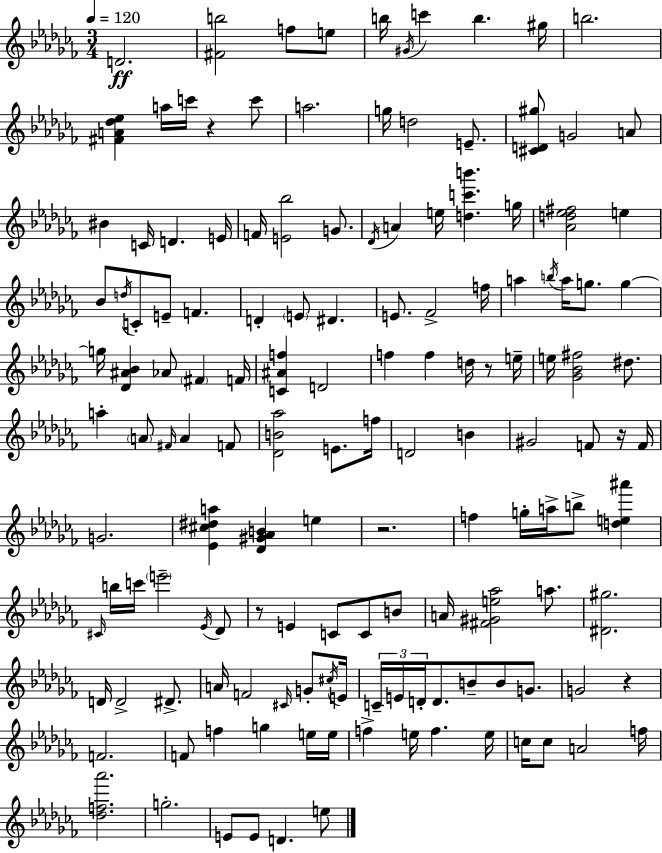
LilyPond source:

{
  \clef treble
  \numericTimeSignature
  \time 3/4
  \key aes \minor
  \tempo 4 = 120
  d'2.\ff | <fis' b''>2 f''8 e''8 | b''16 \acciaccatura { gis'16 } c'''4 b''4. gis''16 | b''2. | \break <fis' a' des'' ees''>4 a''16 c'''16 r4 c'''8 | a''2. | g''16 d''2 e'8.-- | <cis' d' gis''>8 g'2 a'8 | \break bis'4 c'16 d'4. e'16 | f'16 <e' bes''>2 g'8. | \acciaccatura { des'16 } a'4 e''16 <d'' c''' b'''>4. g''16 | <aes' d'' ees'' fis''>2 e''4 | \break bes'8 \acciaccatura { d''16 } c'8-. e'8-- f'4. | d'4-. \parenthesize e'8 dis'4. | e'8. fes'2-> f''16 | a''4 \acciaccatura { b''16 } a''16 g''8. g''4~ | \break g''16 <des' ais' bes'>4 aes'8 \parenthesize fis'4 f'16 | <c' ais' f''>4 d'2 | f''4 f''4 d''16 r8 e''16-- | e''16 <ges' bes' fis''>2 dis''8. | \break a''4-. \parenthesize a'8 \grace { fis'16 } a'4 f'8 | <des' b' aes''>2 e'8. f''16 | d'2 b'4 | gis'2 f'8 r16 f'16 | \break g'2. | <ees' cis'' dis'' a''>4 <des' gis' aes' b'>4 e''4 | r2. | f''4 g''16-. a''16-> b''8-> <d'' e'' ais'''>4 | \break \grace { cis'16 } b''16 c'''16 \parenthesize e'''2-- \acciaccatura { ees'16 } des'8 | r8 e'4 c'8 c'8 b'8 | a'16 <fis' gis' e'' aes''>2 a''8. | <dis' gis''>2. | \break d'16 d'2-> dis'8.-> | a'16 f'2 \grace { cis'16 } g'8-. \acciaccatura { cis''16 } e'16 | \tuplet 3/2 { c'16-- e'16 d'16-. } d'8. b'8-- b'8 g'8. | g'2 r4 | \break f'2. | f'8 f''4 g''4 e''16 e''16 | f''4-> e''16 f''4. e''16 | c''16 c''8 a'2 f''16 | \break <des'' f'' aes'''>2. | g''2.-. | e'8 e'8 d'4. e''8 | \bar "|."
}